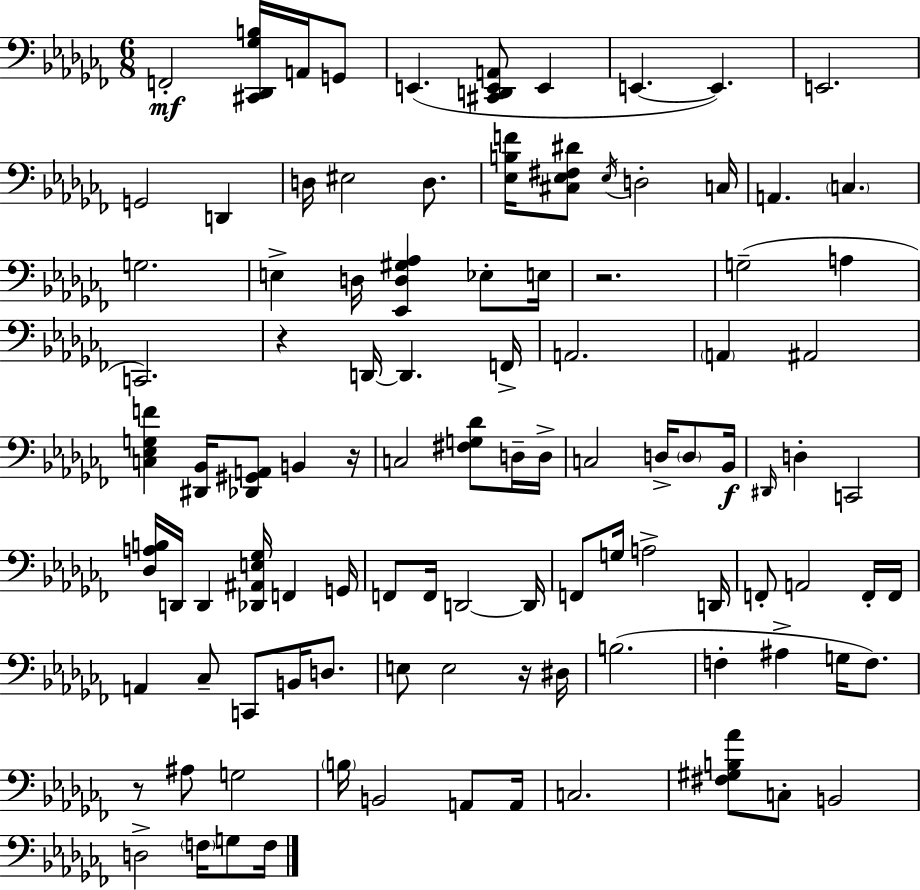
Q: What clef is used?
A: bass